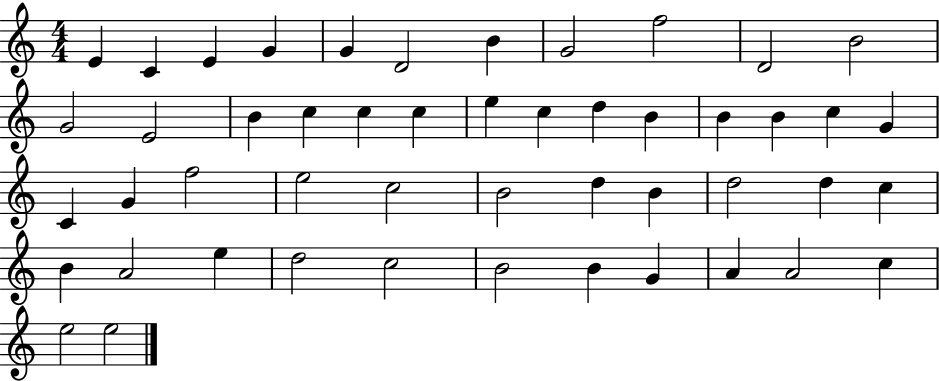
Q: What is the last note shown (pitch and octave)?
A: E5